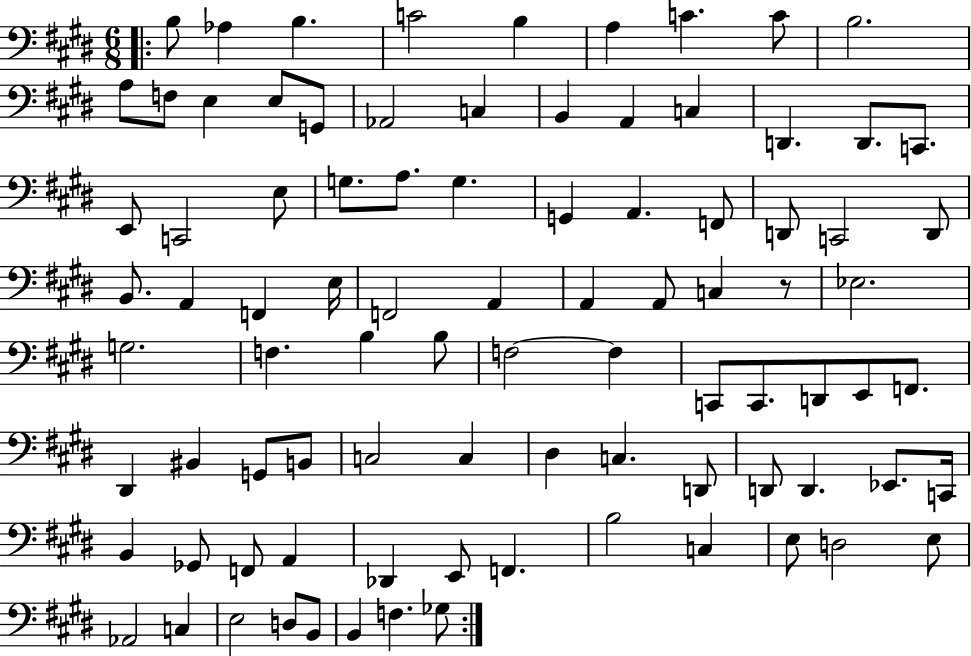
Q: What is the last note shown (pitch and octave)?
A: Gb3